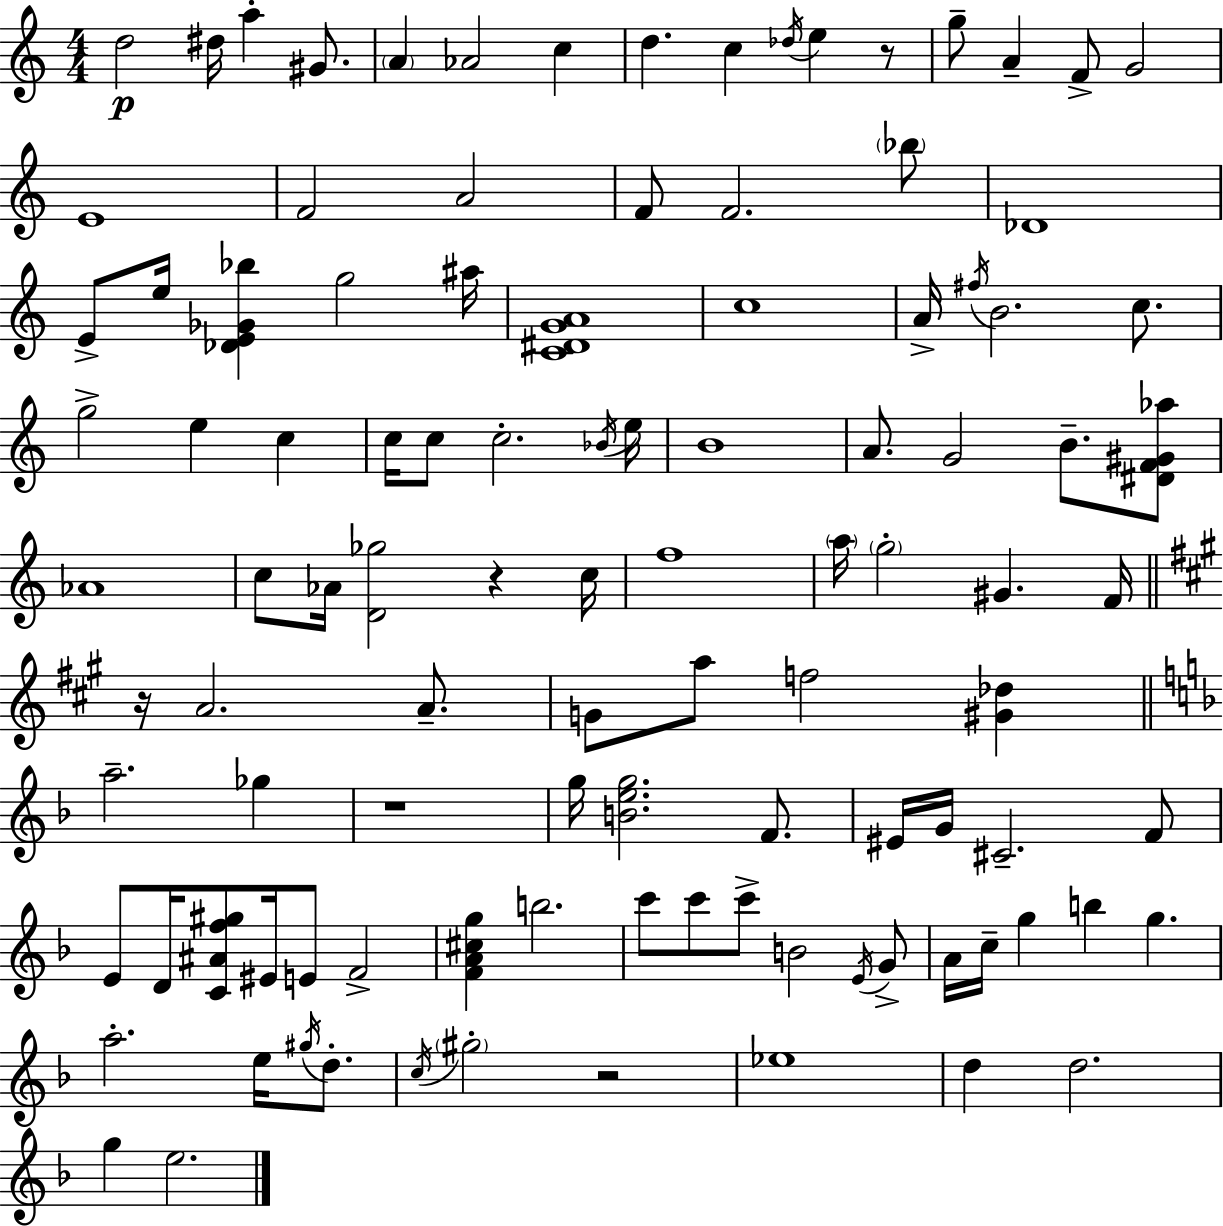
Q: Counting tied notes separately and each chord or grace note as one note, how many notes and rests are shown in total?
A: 106